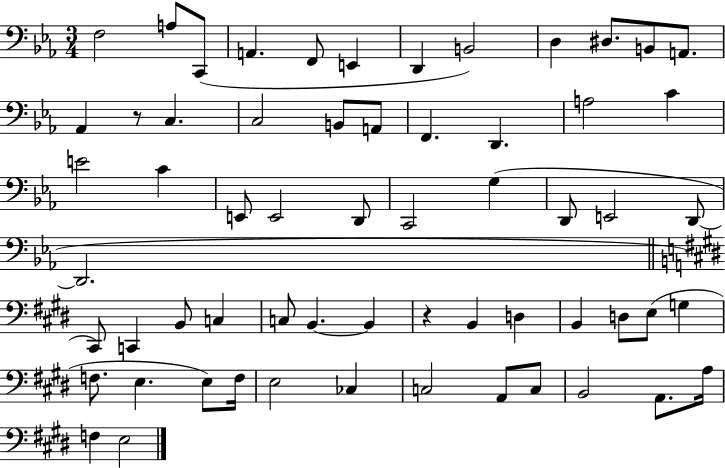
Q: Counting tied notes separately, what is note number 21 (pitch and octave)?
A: C4